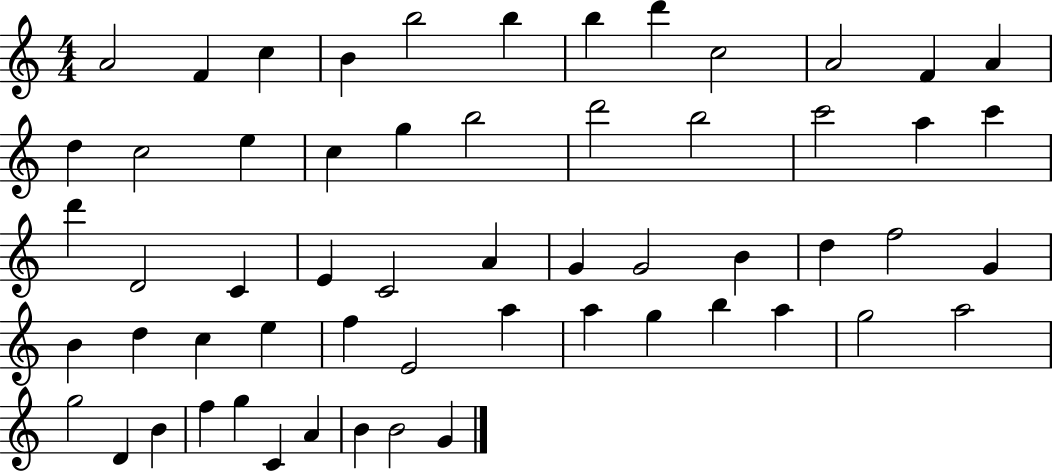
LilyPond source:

{
  \clef treble
  \numericTimeSignature
  \time 4/4
  \key c \major
  a'2 f'4 c''4 | b'4 b''2 b''4 | b''4 d'''4 c''2 | a'2 f'4 a'4 | \break d''4 c''2 e''4 | c''4 g''4 b''2 | d'''2 b''2 | c'''2 a''4 c'''4 | \break d'''4 d'2 c'4 | e'4 c'2 a'4 | g'4 g'2 b'4 | d''4 f''2 g'4 | \break b'4 d''4 c''4 e''4 | f''4 e'2 a''4 | a''4 g''4 b''4 a''4 | g''2 a''2 | \break g''2 d'4 b'4 | f''4 g''4 c'4 a'4 | b'4 b'2 g'4 | \bar "|."
}